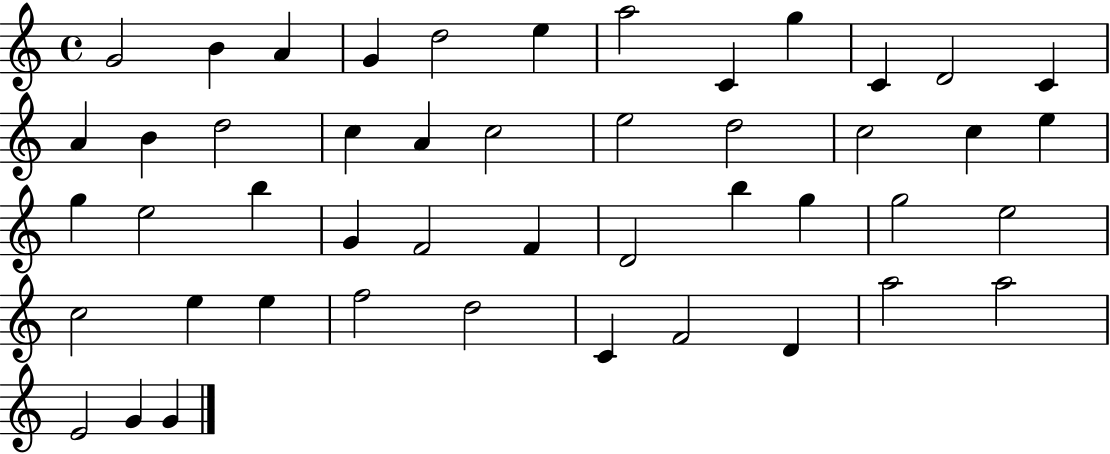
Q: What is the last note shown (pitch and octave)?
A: G4